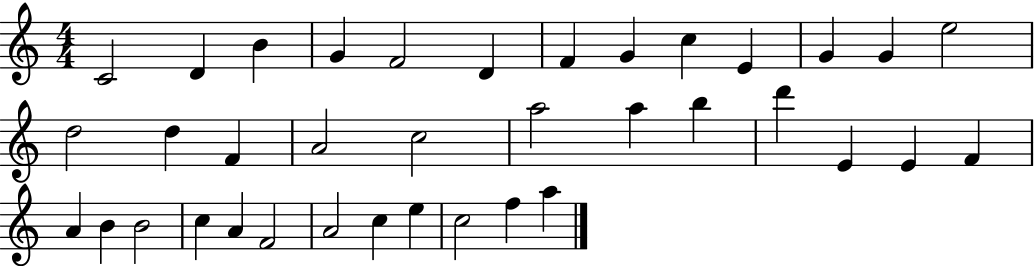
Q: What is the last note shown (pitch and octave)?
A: A5